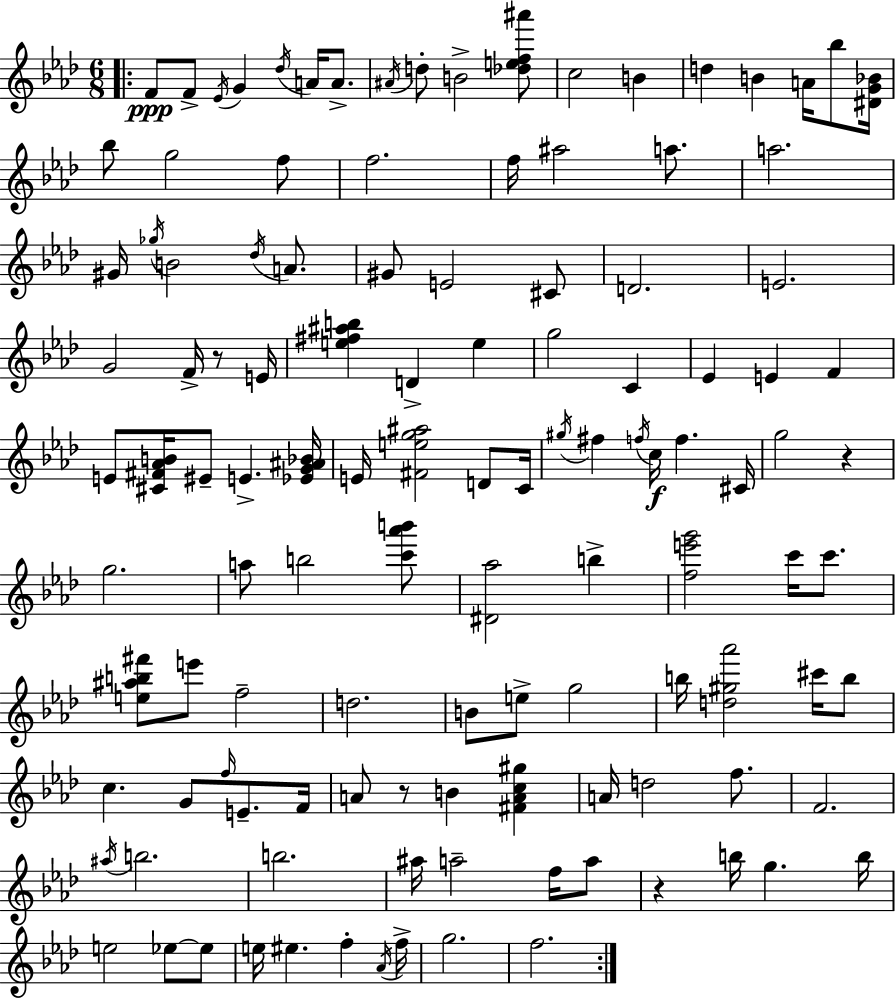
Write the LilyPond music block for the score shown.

{
  \clef treble
  \numericTimeSignature
  \time 6/8
  \key f \minor
  \repeat volta 2 { \bar ".|:" f'8\ppp f'8-> \acciaccatura { ees'16 } g'4 \acciaccatura { des''16 } a'16 a'8.-> | \acciaccatura { ais'16 } d''8-. b'2-> <des'' e'' f'' ais'''>8 | c''2 b'4 | d''4 b'4 a'16 bes''8 <dis' g' bes'>16 | \break bes''8 g''2 f''8 | f''2. | f''16 ais''2 a''8. | a''2. | \break gis'16 \acciaccatura { ges''16 } b'2 \acciaccatura { des''16 } a'8. | gis'8 e'2 cis'8 | d'2. | e'2. | \break g'2 f'16-> r8 e'16 | <e'' fis'' ais'' b''>4 d'4-> e''4 | g''2 c'4 | ees'4 e'4 f'4 | \break e'8 <cis' fis' aes' b'>16 eis'8-- e'4.-> <ees' g' ais' bes'>16 | e'16 <fis' e'' g'' ais''>2 d'8 c'16 | \acciaccatura { gis''16 } fis''4 \acciaccatura { f''16 }\f c''16 f''4. cis'16 | g''2 r4 | \break g''2. | a''8 b''2 <c''' aes''' b'''>8 | <dis' aes''>2 b''4-> | <f'' e''' g'''>2 c'''16 c'''8. | \break <e'' ais'' b'' fis'''>8 e'''8 f''2-- | d''2. | b'8 e''8-> g''2 | b''16 <d'' gis'' aes'''>2 cis'''16 b''8 | \break c''4. g'8 \grace { f''16 } e'8.-- f'16 | a'8 r8 b'4 <fis' a' c'' gis''>4 | a'16 d''2 f''8. | f'2. | \break \acciaccatura { ais''16 } b''2. | b''2. | ais''16 a''2-- f''16 a''8 | r4 b''16 g''4. b''16 | \break e''2 ees''8~ ees''8 | e''16 eis''4. f''4-. \acciaccatura { aes'16 } f''16-> | g''2. | f''2. | \break }
}